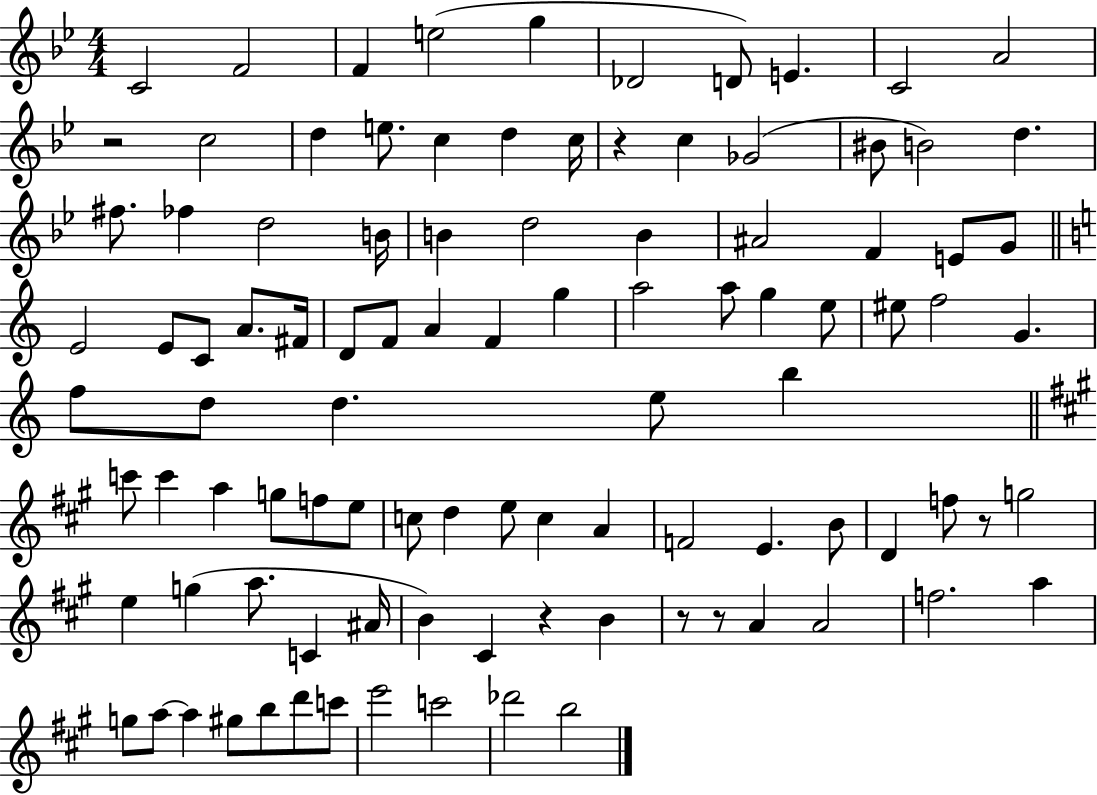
X:1
T:
M:4/4
L:1/8
K:Bb
C4 F4 | F2 (=e4 g2 | _D4 =D) =E3 | C4 A4 |
z4 c4 | d2 =e3/2 c2 d2 c/2 | z2 c2 (_G4 | ^B =B4) d3 |
^f3/2 _f2 d4 =B/2 | =B2 d4 =B2 | ^A4 F2 =E G ||
K:Am
E4 E C A3/2 ^F/2 | D F A2 F2 g2 | a4 a g2 e | ^e f4 G3 |
f d d3 e b2 ||
K:A
=c' =c'2 a2 =g =f e | =c d2 e =c2 A2 | =F4 E3 B | D2 =f z =g4 |
e2 (=g2 a3/2 =C2 ^A/2 | B2) C2 z2 B2 | z z A2 A4 | =f6 a2 |
=g a- a2 ^g b d' =c' | e'4 =c'4 | _d'4 b4 |]